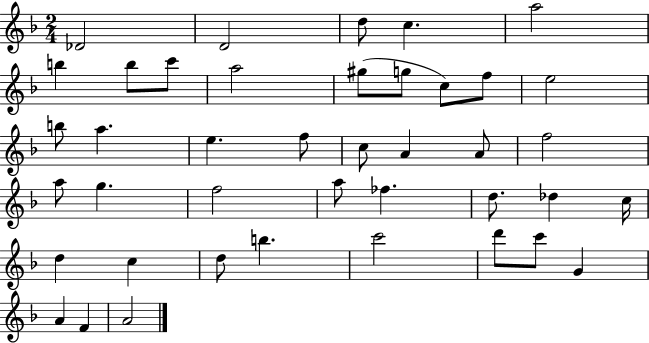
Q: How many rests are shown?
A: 0